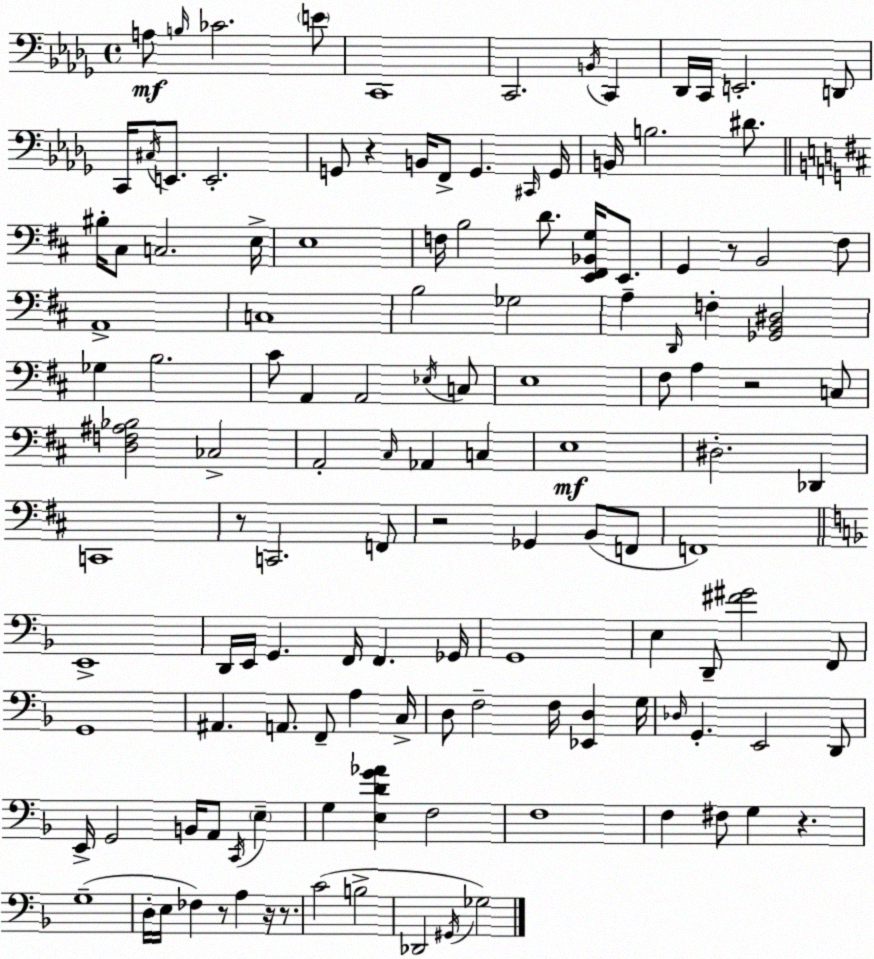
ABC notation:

X:1
T:
M:C
L:1/8
K:Bbm clef=bass
!mf!=A, {=B,/2} _C6 =E | C,,8 | C,,6 {/=B,,/2} C,,2 | D,,/2 C,,/2 .=E,,6 =D,, |
C,,/2 {/^C,/2} =E,,3/2 .=E,,6 | =G,, z2 =B,,/2 !accent!F,, =G,,3 {^C,,/2} =G,,/2 | =B,,/2 =B,6 ^D3/2 ||
K:Bm clef=bass
.^B,/2 C, =C,6 !accent!E,/2 | E,8 | =F,/2 B,4 D3/2 [E,,^F,,_B,,G,]/2 E,,3/2 | G,,2 z B,,4 F, |
!accent!A,,8 | =C,8 | B,4 _G,4 | !tenuto!A,2 {D,,/2} .=F,2 [_G,,B,,^D,]4 |
_G,2 B,6 | C A,,2 A,,4 {/_E,/2} =C, | E,8 | F, A,2 z4 =C, |
[D,=F,^A,_B,]4 !accent!_C,4 | .A,,4 {C,/2} _A,,2 =C,2 | !mf!E,8 | .^D,6 _D,,2 |
=C,,8 | z =C,,6 =F,, | z4 _G,,2 (B,, =F,, | =F,,8) ||
K:Dm clef=bass
!accent!E,,8 | D,,/2 E,,/2 G,,3 F,,/2 F,,3 _G,,/2 | G,,8 | E,2 !tenuto!D,, [^F^G]4 =F,, |
G,,8 | ^A,,3 =A,,3/2 !tenuto!F,, =A,2 !accent!C,/2 | D, !tenuto!F,4 F,/2 [_E,,D,]2 G,/2 | {_D,/2} .G,,3 E,,4 =D,, |
!accent!E,,/2 G,,4 =B,,/2 A,, {/C,,/2} !tenuto!E,2 | G,2 [E,DG_A]2 F,4 | F,8 | F,2 ^F, G,2 z3 |
(!tenuto!G,8 | .D,/2 E,/2 _F,2) z A,2 z/2 z3/2 | (C4 !accent!=B,4 | _D,,4 {/^G,,/2} _G,4) |]